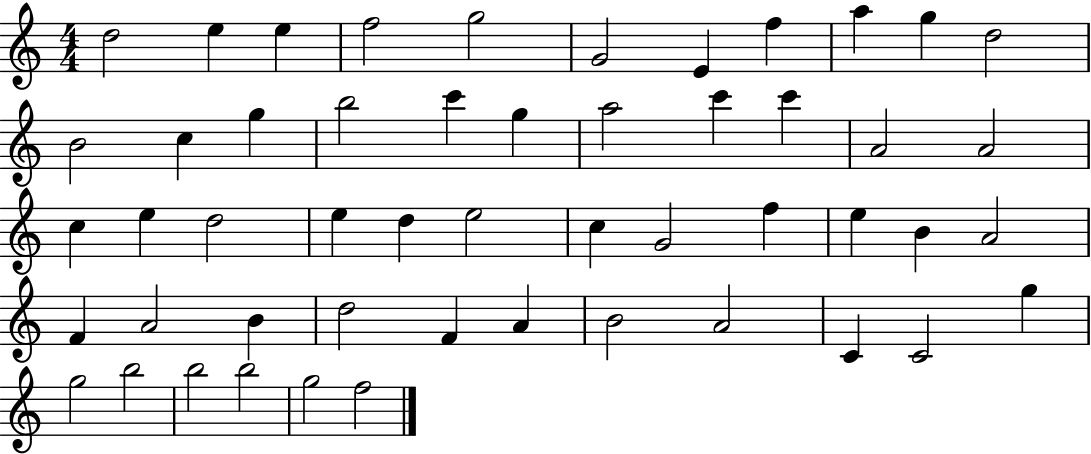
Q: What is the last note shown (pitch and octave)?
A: F5